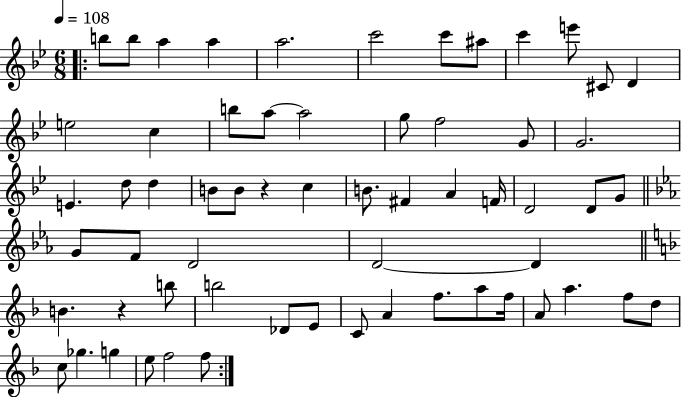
{
  \clef treble
  \numericTimeSignature
  \time 6/8
  \key bes \major
  \tempo 4 = 108
  \repeat volta 2 { \bar ".|:" b''8 b''8 a''4 a''4 | a''2. | c'''2 c'''8 ais''8 | c'''4 e'''8 cis'8 d'4 | \break e''2 c''4 | b''8 a''8~ a''2 | g''8 f''2 g'8 | g'2. | \break e'4. d''8 d''4 | b'8 b'8 r4 c''4 | b'8. fis'4 a'4 f'16 | d'2 d'8 g'8 | \break \bar "||" \break \key ees \major g'8 f'8 d'2 | d'2~ d'4 | \bar "||" \break \key f \major b'4. r4 b''8 | b''2 des'8 e'8 | c'8 a'4 f''8. a''8 f''16 | a'8 a''4. f''8 d''8 | \break c''8 ges''4. g''4 | e''8 f''2 f''8 | }
}